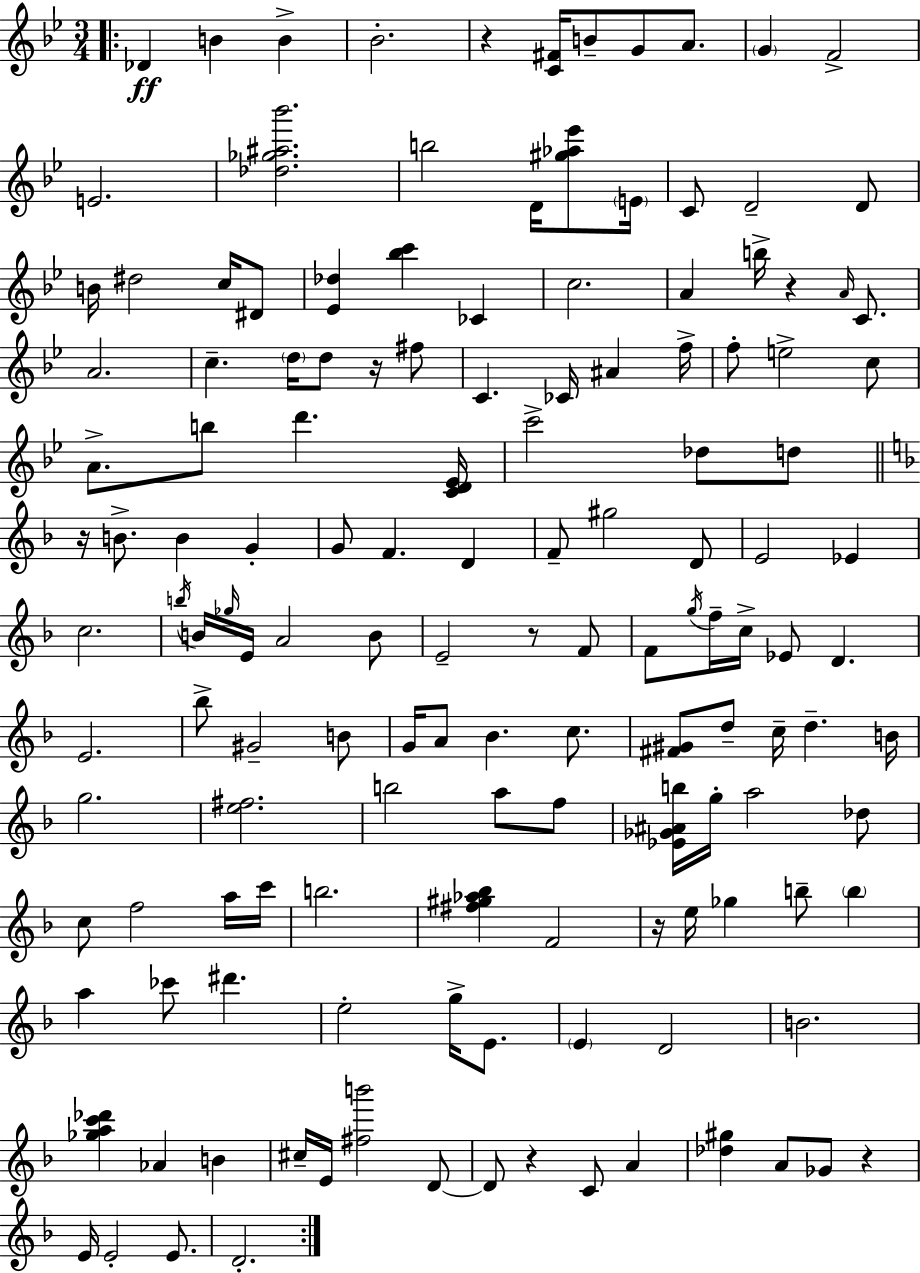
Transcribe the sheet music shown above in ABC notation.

X:1
T:
M:3/4
L:1/8
K:Bb
|: !ff!_D2 =B2 !accent!=B2 | .B6 | z2 [C^F]/2 !tenuto!=B G A3/2 | G2 !accent!F4 |
=E6 | [_d_g^ab']6 | =b4 D/2 [^g_ae'] =E/2 | C !tenuto!D4 D |
=B/2 ^d4 c/2 ^D | [E_d]2 [bc']2 _C2 | c6 | A2 !accent!=b/2 z2 {A/2} C3/2 |
A6 | !tenuto!c3 d/2 d z/2 ^f | C3 _C/2 ^A2 !accent!f/2 | .f !accent!=e4 c |
!accent!A3/2 =b d'3 [CDE]/2 | !accent!c'4 _d =d ||
K:F
z/2 !accent!=B3/2 =B2 .G2 | G F3 D2 | !tenuto!F ^g4 D | E4 _E2 |
c6 | {/=b/2} =B/2 {_g/2} E/2 A4 =B | !tenuto!E4 z F | F {/g/2} !tenuto!f/2 !accent!c/2 _E D3 |
E6 | !accent!b !tenuto!^G4 =B | G/2 A B3 c3/2 | [^F^G] !tenuto!d !tenuto!c/2 !tenuto!d3 =B/2 |
g6 | [e^f]6 | =b4 a f | [_E_G^A=b]/2 .=g/2 =a4 _d |
c f4 a/2 c'/2 | =b6 | [^f^g_ab]2 =F4 | z/2 e/2 _g2 !tenuto!=b =b2 |
a2 _c' ^d'3 | .e4 !accent!g/2 E3/2 | E2 D4 | =B6 |
[_gac'_d']2 _A2 =B2 | !tenuto!^c/2 E/2 [^f=b']4 D- | D z2 C A2 | [_d^g]2 A _G z2 |
E/2 .E4 E3/2 | .D6 :|